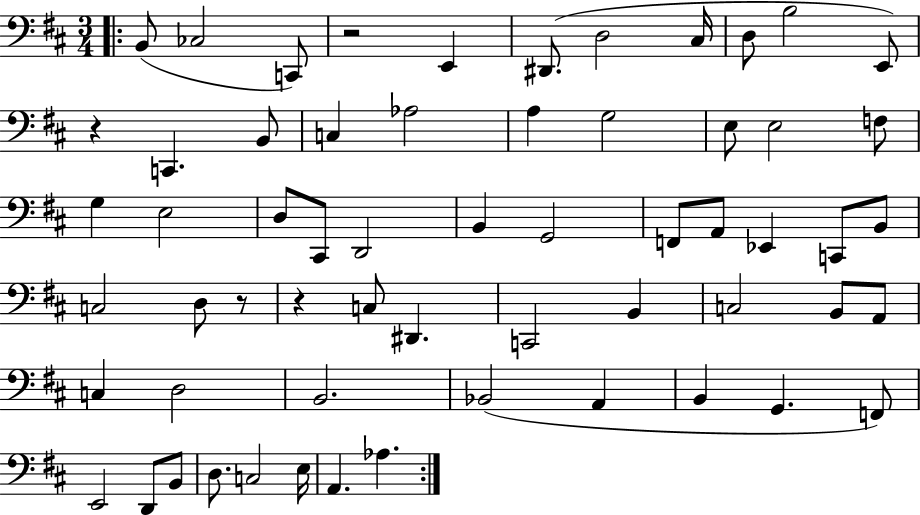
{
  \clef bass
  \numericTimeSignature
  \time 3/4
  \key d \major
  \repeat volta 2 { \bar ".|:" b,8( ces2 c,8) | r2 e,4 | dis,8.( d2 cis16 | d8 b2 e,8) | \break r4 c,4. b,8 | c4 aes2 | a4 g2 | e8 e2 f8 | \break g4 e2 | d8 cis,8 d,2 | b,4 g,2 | f,8 a,8 ees,4 c,8 b,8 | \break c2 d8 r8 | r4 c8 dis,4. | c,2 b,4 | c2 b,8 a,8 | \break c4 d2 | b,2. | bes,2( a,4 | b,4 g,4. f,8) | \break e,2 d,8 b,8 | d8. c2 e16 | a,4. aes4. | }
}